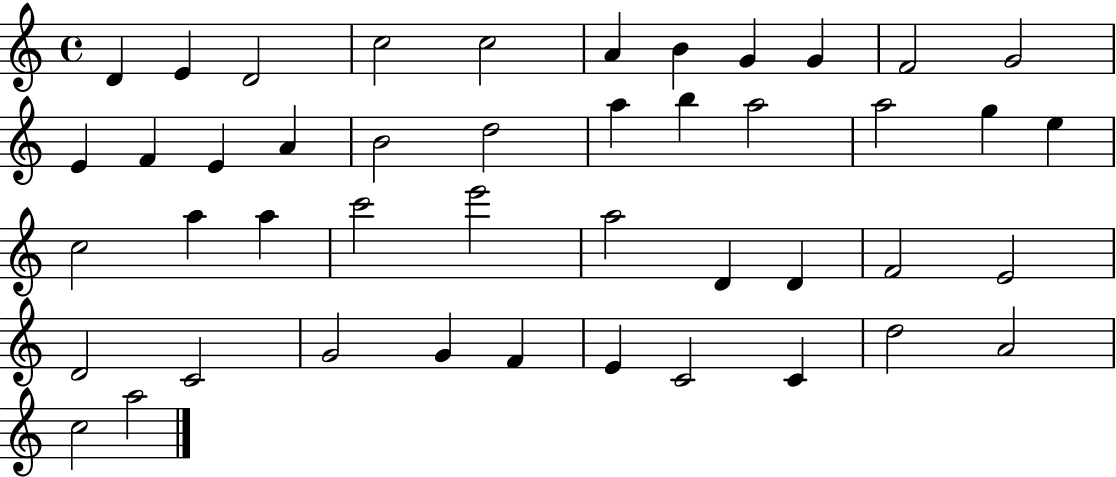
{
  \clef treble
  \time 4/4
  \defaultTimeSignature
  \key c \major
  d'4 e'4 d'2 | c''2 c''2 | a'4 b'4 g'4 g'4 | f'2 g'2 | \break e'4 f'4 e'4 a'4 | b'2 d''2 | a''4 b''4 a''2 | a''2 g''4 e''4 | \break c''2 a''4 a''4 | c'''2 e'''2 | a''2 d'4 d'4 | f'2 e'2 | \break d'2 c'2 | g'2 g'4 f'4 | e'4 c'2 c'4 | d''2 a'2 | \break c''2 a''2 | \bar "|."
}